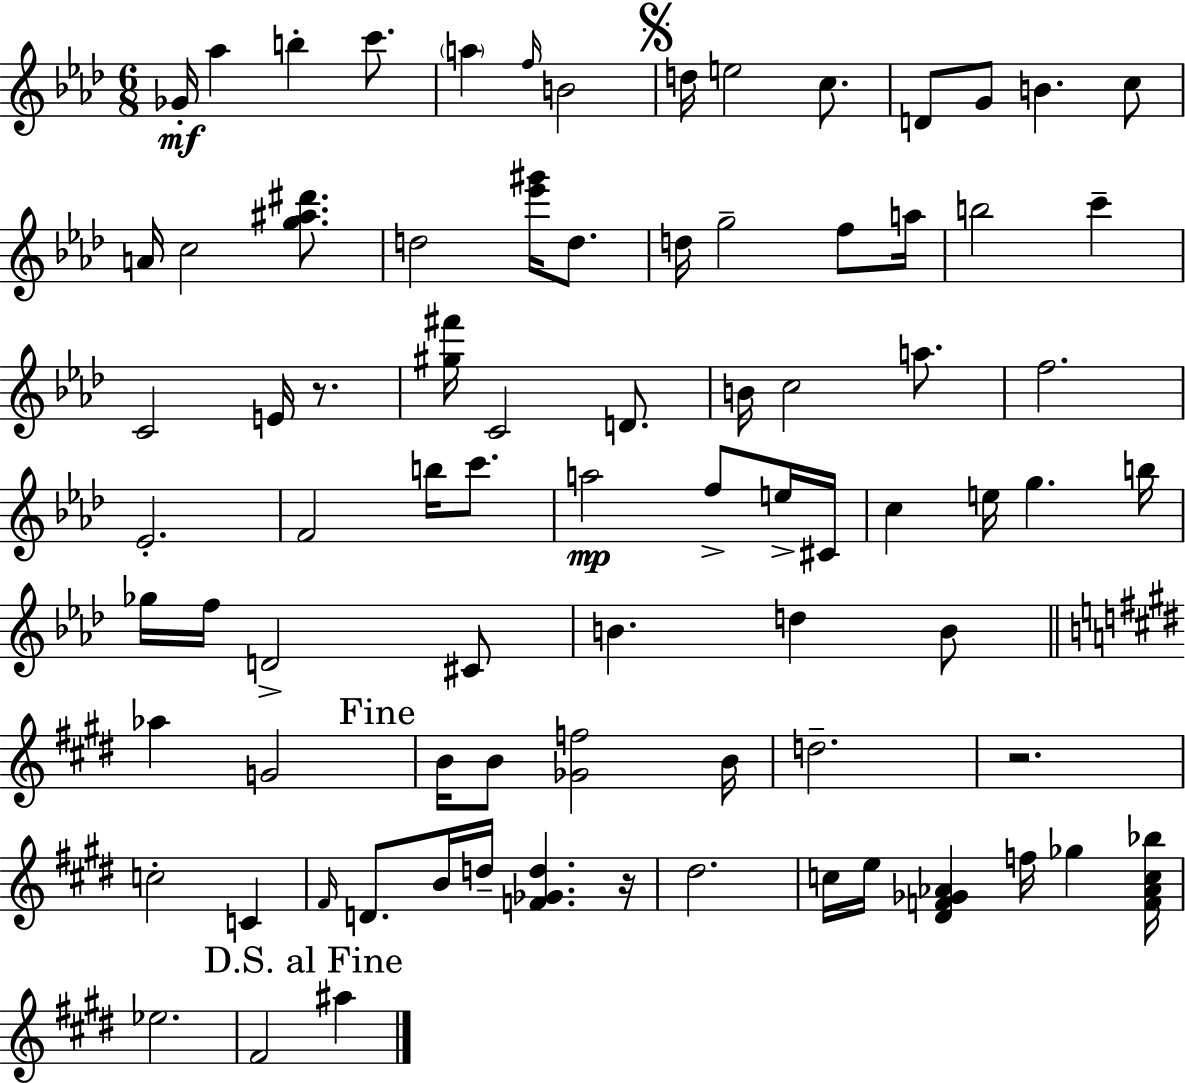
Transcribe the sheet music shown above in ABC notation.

X:1
T:
M:6/8
L:1/8
K:Ab
!mf!._G/2 a2 .=b2 c'3/2 | =a2 {f/2} =B4 !segno!| =d/2 =e4 c3/2 | =D G =B3 c |
=A/2 c4 [g^a^d']3/2 | =d4 [e'^g']/2 =d3/2 | =d/2 !tenuto!g4 f =a/2 | =b4 !tenuto!c'2 |
C4 =E/2 z3/2 | [^g^f']/2 C4 =D3/2 | =B/2 c4 =a3/2 | f6 |
.E6 | F4 =b/2 c'3/2 | !mp!=a4 !accent!f !accent!=e/2 ^C/2 | c2 =e/2 g3 =b/2 |
_g/2 f/2 !accent!=D4 ^C | =B3 =d2 =B ||
K:E
_a2 =G4 "^Fine"| B/2 B [_G=f]4 B/2 | !tenuto!=d6 | z6 |
.=c4 =C2 | {F/2} =D3/2 B/2 !tenuto!=d/2 [=F_G=d]3 z/2 | d6 | =c/2 e/2 [D=F_G_A]2 =f/2 _g2 [=F_A=c_b]/2 |
_e6 | F4 ^a2 "^D.S. al Fine"|]